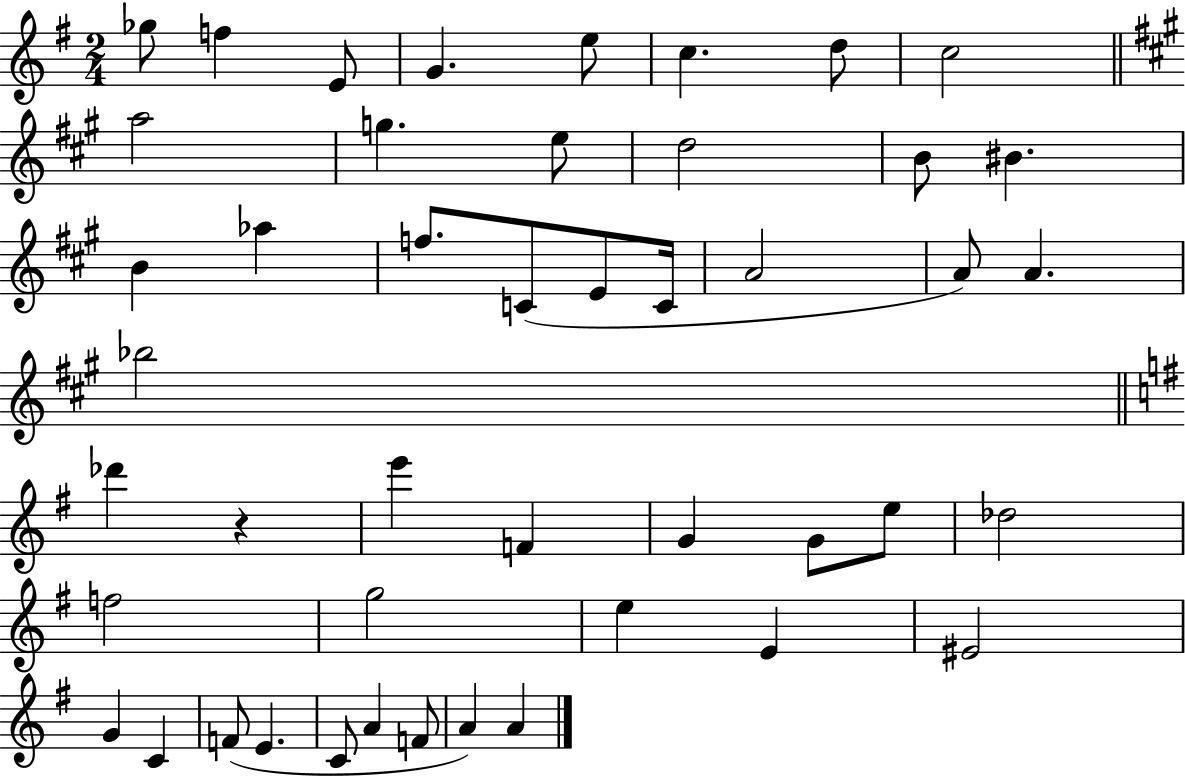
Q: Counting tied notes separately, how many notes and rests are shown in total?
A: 46